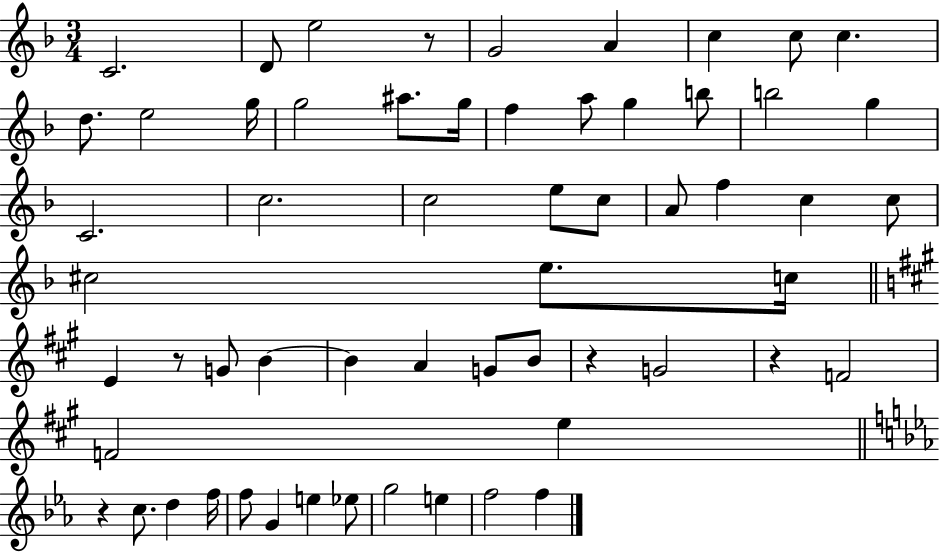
X:1
T:
M:3/4
L:1/8
K:F
C6 | D e4 z | G4 A2 | c2 c c3 |
d3/2 e4 g/2 | g4 ^a3/2 g/2 | f2 a g2 =b | =b4 g2 |
C6 | c6 | c4 e c | A f2 c2 c |
^c4 e3/2 =c/2 ||
K:A
E2 z =G B2- | B2 A2 =G B | z2 =G4 | z2 =F4 |
=F4 e2 ||
K:Eb
z2 c3/2 d2 f/2 | f G2 =e2 _e | g4 =e2 | f4 f2 |]